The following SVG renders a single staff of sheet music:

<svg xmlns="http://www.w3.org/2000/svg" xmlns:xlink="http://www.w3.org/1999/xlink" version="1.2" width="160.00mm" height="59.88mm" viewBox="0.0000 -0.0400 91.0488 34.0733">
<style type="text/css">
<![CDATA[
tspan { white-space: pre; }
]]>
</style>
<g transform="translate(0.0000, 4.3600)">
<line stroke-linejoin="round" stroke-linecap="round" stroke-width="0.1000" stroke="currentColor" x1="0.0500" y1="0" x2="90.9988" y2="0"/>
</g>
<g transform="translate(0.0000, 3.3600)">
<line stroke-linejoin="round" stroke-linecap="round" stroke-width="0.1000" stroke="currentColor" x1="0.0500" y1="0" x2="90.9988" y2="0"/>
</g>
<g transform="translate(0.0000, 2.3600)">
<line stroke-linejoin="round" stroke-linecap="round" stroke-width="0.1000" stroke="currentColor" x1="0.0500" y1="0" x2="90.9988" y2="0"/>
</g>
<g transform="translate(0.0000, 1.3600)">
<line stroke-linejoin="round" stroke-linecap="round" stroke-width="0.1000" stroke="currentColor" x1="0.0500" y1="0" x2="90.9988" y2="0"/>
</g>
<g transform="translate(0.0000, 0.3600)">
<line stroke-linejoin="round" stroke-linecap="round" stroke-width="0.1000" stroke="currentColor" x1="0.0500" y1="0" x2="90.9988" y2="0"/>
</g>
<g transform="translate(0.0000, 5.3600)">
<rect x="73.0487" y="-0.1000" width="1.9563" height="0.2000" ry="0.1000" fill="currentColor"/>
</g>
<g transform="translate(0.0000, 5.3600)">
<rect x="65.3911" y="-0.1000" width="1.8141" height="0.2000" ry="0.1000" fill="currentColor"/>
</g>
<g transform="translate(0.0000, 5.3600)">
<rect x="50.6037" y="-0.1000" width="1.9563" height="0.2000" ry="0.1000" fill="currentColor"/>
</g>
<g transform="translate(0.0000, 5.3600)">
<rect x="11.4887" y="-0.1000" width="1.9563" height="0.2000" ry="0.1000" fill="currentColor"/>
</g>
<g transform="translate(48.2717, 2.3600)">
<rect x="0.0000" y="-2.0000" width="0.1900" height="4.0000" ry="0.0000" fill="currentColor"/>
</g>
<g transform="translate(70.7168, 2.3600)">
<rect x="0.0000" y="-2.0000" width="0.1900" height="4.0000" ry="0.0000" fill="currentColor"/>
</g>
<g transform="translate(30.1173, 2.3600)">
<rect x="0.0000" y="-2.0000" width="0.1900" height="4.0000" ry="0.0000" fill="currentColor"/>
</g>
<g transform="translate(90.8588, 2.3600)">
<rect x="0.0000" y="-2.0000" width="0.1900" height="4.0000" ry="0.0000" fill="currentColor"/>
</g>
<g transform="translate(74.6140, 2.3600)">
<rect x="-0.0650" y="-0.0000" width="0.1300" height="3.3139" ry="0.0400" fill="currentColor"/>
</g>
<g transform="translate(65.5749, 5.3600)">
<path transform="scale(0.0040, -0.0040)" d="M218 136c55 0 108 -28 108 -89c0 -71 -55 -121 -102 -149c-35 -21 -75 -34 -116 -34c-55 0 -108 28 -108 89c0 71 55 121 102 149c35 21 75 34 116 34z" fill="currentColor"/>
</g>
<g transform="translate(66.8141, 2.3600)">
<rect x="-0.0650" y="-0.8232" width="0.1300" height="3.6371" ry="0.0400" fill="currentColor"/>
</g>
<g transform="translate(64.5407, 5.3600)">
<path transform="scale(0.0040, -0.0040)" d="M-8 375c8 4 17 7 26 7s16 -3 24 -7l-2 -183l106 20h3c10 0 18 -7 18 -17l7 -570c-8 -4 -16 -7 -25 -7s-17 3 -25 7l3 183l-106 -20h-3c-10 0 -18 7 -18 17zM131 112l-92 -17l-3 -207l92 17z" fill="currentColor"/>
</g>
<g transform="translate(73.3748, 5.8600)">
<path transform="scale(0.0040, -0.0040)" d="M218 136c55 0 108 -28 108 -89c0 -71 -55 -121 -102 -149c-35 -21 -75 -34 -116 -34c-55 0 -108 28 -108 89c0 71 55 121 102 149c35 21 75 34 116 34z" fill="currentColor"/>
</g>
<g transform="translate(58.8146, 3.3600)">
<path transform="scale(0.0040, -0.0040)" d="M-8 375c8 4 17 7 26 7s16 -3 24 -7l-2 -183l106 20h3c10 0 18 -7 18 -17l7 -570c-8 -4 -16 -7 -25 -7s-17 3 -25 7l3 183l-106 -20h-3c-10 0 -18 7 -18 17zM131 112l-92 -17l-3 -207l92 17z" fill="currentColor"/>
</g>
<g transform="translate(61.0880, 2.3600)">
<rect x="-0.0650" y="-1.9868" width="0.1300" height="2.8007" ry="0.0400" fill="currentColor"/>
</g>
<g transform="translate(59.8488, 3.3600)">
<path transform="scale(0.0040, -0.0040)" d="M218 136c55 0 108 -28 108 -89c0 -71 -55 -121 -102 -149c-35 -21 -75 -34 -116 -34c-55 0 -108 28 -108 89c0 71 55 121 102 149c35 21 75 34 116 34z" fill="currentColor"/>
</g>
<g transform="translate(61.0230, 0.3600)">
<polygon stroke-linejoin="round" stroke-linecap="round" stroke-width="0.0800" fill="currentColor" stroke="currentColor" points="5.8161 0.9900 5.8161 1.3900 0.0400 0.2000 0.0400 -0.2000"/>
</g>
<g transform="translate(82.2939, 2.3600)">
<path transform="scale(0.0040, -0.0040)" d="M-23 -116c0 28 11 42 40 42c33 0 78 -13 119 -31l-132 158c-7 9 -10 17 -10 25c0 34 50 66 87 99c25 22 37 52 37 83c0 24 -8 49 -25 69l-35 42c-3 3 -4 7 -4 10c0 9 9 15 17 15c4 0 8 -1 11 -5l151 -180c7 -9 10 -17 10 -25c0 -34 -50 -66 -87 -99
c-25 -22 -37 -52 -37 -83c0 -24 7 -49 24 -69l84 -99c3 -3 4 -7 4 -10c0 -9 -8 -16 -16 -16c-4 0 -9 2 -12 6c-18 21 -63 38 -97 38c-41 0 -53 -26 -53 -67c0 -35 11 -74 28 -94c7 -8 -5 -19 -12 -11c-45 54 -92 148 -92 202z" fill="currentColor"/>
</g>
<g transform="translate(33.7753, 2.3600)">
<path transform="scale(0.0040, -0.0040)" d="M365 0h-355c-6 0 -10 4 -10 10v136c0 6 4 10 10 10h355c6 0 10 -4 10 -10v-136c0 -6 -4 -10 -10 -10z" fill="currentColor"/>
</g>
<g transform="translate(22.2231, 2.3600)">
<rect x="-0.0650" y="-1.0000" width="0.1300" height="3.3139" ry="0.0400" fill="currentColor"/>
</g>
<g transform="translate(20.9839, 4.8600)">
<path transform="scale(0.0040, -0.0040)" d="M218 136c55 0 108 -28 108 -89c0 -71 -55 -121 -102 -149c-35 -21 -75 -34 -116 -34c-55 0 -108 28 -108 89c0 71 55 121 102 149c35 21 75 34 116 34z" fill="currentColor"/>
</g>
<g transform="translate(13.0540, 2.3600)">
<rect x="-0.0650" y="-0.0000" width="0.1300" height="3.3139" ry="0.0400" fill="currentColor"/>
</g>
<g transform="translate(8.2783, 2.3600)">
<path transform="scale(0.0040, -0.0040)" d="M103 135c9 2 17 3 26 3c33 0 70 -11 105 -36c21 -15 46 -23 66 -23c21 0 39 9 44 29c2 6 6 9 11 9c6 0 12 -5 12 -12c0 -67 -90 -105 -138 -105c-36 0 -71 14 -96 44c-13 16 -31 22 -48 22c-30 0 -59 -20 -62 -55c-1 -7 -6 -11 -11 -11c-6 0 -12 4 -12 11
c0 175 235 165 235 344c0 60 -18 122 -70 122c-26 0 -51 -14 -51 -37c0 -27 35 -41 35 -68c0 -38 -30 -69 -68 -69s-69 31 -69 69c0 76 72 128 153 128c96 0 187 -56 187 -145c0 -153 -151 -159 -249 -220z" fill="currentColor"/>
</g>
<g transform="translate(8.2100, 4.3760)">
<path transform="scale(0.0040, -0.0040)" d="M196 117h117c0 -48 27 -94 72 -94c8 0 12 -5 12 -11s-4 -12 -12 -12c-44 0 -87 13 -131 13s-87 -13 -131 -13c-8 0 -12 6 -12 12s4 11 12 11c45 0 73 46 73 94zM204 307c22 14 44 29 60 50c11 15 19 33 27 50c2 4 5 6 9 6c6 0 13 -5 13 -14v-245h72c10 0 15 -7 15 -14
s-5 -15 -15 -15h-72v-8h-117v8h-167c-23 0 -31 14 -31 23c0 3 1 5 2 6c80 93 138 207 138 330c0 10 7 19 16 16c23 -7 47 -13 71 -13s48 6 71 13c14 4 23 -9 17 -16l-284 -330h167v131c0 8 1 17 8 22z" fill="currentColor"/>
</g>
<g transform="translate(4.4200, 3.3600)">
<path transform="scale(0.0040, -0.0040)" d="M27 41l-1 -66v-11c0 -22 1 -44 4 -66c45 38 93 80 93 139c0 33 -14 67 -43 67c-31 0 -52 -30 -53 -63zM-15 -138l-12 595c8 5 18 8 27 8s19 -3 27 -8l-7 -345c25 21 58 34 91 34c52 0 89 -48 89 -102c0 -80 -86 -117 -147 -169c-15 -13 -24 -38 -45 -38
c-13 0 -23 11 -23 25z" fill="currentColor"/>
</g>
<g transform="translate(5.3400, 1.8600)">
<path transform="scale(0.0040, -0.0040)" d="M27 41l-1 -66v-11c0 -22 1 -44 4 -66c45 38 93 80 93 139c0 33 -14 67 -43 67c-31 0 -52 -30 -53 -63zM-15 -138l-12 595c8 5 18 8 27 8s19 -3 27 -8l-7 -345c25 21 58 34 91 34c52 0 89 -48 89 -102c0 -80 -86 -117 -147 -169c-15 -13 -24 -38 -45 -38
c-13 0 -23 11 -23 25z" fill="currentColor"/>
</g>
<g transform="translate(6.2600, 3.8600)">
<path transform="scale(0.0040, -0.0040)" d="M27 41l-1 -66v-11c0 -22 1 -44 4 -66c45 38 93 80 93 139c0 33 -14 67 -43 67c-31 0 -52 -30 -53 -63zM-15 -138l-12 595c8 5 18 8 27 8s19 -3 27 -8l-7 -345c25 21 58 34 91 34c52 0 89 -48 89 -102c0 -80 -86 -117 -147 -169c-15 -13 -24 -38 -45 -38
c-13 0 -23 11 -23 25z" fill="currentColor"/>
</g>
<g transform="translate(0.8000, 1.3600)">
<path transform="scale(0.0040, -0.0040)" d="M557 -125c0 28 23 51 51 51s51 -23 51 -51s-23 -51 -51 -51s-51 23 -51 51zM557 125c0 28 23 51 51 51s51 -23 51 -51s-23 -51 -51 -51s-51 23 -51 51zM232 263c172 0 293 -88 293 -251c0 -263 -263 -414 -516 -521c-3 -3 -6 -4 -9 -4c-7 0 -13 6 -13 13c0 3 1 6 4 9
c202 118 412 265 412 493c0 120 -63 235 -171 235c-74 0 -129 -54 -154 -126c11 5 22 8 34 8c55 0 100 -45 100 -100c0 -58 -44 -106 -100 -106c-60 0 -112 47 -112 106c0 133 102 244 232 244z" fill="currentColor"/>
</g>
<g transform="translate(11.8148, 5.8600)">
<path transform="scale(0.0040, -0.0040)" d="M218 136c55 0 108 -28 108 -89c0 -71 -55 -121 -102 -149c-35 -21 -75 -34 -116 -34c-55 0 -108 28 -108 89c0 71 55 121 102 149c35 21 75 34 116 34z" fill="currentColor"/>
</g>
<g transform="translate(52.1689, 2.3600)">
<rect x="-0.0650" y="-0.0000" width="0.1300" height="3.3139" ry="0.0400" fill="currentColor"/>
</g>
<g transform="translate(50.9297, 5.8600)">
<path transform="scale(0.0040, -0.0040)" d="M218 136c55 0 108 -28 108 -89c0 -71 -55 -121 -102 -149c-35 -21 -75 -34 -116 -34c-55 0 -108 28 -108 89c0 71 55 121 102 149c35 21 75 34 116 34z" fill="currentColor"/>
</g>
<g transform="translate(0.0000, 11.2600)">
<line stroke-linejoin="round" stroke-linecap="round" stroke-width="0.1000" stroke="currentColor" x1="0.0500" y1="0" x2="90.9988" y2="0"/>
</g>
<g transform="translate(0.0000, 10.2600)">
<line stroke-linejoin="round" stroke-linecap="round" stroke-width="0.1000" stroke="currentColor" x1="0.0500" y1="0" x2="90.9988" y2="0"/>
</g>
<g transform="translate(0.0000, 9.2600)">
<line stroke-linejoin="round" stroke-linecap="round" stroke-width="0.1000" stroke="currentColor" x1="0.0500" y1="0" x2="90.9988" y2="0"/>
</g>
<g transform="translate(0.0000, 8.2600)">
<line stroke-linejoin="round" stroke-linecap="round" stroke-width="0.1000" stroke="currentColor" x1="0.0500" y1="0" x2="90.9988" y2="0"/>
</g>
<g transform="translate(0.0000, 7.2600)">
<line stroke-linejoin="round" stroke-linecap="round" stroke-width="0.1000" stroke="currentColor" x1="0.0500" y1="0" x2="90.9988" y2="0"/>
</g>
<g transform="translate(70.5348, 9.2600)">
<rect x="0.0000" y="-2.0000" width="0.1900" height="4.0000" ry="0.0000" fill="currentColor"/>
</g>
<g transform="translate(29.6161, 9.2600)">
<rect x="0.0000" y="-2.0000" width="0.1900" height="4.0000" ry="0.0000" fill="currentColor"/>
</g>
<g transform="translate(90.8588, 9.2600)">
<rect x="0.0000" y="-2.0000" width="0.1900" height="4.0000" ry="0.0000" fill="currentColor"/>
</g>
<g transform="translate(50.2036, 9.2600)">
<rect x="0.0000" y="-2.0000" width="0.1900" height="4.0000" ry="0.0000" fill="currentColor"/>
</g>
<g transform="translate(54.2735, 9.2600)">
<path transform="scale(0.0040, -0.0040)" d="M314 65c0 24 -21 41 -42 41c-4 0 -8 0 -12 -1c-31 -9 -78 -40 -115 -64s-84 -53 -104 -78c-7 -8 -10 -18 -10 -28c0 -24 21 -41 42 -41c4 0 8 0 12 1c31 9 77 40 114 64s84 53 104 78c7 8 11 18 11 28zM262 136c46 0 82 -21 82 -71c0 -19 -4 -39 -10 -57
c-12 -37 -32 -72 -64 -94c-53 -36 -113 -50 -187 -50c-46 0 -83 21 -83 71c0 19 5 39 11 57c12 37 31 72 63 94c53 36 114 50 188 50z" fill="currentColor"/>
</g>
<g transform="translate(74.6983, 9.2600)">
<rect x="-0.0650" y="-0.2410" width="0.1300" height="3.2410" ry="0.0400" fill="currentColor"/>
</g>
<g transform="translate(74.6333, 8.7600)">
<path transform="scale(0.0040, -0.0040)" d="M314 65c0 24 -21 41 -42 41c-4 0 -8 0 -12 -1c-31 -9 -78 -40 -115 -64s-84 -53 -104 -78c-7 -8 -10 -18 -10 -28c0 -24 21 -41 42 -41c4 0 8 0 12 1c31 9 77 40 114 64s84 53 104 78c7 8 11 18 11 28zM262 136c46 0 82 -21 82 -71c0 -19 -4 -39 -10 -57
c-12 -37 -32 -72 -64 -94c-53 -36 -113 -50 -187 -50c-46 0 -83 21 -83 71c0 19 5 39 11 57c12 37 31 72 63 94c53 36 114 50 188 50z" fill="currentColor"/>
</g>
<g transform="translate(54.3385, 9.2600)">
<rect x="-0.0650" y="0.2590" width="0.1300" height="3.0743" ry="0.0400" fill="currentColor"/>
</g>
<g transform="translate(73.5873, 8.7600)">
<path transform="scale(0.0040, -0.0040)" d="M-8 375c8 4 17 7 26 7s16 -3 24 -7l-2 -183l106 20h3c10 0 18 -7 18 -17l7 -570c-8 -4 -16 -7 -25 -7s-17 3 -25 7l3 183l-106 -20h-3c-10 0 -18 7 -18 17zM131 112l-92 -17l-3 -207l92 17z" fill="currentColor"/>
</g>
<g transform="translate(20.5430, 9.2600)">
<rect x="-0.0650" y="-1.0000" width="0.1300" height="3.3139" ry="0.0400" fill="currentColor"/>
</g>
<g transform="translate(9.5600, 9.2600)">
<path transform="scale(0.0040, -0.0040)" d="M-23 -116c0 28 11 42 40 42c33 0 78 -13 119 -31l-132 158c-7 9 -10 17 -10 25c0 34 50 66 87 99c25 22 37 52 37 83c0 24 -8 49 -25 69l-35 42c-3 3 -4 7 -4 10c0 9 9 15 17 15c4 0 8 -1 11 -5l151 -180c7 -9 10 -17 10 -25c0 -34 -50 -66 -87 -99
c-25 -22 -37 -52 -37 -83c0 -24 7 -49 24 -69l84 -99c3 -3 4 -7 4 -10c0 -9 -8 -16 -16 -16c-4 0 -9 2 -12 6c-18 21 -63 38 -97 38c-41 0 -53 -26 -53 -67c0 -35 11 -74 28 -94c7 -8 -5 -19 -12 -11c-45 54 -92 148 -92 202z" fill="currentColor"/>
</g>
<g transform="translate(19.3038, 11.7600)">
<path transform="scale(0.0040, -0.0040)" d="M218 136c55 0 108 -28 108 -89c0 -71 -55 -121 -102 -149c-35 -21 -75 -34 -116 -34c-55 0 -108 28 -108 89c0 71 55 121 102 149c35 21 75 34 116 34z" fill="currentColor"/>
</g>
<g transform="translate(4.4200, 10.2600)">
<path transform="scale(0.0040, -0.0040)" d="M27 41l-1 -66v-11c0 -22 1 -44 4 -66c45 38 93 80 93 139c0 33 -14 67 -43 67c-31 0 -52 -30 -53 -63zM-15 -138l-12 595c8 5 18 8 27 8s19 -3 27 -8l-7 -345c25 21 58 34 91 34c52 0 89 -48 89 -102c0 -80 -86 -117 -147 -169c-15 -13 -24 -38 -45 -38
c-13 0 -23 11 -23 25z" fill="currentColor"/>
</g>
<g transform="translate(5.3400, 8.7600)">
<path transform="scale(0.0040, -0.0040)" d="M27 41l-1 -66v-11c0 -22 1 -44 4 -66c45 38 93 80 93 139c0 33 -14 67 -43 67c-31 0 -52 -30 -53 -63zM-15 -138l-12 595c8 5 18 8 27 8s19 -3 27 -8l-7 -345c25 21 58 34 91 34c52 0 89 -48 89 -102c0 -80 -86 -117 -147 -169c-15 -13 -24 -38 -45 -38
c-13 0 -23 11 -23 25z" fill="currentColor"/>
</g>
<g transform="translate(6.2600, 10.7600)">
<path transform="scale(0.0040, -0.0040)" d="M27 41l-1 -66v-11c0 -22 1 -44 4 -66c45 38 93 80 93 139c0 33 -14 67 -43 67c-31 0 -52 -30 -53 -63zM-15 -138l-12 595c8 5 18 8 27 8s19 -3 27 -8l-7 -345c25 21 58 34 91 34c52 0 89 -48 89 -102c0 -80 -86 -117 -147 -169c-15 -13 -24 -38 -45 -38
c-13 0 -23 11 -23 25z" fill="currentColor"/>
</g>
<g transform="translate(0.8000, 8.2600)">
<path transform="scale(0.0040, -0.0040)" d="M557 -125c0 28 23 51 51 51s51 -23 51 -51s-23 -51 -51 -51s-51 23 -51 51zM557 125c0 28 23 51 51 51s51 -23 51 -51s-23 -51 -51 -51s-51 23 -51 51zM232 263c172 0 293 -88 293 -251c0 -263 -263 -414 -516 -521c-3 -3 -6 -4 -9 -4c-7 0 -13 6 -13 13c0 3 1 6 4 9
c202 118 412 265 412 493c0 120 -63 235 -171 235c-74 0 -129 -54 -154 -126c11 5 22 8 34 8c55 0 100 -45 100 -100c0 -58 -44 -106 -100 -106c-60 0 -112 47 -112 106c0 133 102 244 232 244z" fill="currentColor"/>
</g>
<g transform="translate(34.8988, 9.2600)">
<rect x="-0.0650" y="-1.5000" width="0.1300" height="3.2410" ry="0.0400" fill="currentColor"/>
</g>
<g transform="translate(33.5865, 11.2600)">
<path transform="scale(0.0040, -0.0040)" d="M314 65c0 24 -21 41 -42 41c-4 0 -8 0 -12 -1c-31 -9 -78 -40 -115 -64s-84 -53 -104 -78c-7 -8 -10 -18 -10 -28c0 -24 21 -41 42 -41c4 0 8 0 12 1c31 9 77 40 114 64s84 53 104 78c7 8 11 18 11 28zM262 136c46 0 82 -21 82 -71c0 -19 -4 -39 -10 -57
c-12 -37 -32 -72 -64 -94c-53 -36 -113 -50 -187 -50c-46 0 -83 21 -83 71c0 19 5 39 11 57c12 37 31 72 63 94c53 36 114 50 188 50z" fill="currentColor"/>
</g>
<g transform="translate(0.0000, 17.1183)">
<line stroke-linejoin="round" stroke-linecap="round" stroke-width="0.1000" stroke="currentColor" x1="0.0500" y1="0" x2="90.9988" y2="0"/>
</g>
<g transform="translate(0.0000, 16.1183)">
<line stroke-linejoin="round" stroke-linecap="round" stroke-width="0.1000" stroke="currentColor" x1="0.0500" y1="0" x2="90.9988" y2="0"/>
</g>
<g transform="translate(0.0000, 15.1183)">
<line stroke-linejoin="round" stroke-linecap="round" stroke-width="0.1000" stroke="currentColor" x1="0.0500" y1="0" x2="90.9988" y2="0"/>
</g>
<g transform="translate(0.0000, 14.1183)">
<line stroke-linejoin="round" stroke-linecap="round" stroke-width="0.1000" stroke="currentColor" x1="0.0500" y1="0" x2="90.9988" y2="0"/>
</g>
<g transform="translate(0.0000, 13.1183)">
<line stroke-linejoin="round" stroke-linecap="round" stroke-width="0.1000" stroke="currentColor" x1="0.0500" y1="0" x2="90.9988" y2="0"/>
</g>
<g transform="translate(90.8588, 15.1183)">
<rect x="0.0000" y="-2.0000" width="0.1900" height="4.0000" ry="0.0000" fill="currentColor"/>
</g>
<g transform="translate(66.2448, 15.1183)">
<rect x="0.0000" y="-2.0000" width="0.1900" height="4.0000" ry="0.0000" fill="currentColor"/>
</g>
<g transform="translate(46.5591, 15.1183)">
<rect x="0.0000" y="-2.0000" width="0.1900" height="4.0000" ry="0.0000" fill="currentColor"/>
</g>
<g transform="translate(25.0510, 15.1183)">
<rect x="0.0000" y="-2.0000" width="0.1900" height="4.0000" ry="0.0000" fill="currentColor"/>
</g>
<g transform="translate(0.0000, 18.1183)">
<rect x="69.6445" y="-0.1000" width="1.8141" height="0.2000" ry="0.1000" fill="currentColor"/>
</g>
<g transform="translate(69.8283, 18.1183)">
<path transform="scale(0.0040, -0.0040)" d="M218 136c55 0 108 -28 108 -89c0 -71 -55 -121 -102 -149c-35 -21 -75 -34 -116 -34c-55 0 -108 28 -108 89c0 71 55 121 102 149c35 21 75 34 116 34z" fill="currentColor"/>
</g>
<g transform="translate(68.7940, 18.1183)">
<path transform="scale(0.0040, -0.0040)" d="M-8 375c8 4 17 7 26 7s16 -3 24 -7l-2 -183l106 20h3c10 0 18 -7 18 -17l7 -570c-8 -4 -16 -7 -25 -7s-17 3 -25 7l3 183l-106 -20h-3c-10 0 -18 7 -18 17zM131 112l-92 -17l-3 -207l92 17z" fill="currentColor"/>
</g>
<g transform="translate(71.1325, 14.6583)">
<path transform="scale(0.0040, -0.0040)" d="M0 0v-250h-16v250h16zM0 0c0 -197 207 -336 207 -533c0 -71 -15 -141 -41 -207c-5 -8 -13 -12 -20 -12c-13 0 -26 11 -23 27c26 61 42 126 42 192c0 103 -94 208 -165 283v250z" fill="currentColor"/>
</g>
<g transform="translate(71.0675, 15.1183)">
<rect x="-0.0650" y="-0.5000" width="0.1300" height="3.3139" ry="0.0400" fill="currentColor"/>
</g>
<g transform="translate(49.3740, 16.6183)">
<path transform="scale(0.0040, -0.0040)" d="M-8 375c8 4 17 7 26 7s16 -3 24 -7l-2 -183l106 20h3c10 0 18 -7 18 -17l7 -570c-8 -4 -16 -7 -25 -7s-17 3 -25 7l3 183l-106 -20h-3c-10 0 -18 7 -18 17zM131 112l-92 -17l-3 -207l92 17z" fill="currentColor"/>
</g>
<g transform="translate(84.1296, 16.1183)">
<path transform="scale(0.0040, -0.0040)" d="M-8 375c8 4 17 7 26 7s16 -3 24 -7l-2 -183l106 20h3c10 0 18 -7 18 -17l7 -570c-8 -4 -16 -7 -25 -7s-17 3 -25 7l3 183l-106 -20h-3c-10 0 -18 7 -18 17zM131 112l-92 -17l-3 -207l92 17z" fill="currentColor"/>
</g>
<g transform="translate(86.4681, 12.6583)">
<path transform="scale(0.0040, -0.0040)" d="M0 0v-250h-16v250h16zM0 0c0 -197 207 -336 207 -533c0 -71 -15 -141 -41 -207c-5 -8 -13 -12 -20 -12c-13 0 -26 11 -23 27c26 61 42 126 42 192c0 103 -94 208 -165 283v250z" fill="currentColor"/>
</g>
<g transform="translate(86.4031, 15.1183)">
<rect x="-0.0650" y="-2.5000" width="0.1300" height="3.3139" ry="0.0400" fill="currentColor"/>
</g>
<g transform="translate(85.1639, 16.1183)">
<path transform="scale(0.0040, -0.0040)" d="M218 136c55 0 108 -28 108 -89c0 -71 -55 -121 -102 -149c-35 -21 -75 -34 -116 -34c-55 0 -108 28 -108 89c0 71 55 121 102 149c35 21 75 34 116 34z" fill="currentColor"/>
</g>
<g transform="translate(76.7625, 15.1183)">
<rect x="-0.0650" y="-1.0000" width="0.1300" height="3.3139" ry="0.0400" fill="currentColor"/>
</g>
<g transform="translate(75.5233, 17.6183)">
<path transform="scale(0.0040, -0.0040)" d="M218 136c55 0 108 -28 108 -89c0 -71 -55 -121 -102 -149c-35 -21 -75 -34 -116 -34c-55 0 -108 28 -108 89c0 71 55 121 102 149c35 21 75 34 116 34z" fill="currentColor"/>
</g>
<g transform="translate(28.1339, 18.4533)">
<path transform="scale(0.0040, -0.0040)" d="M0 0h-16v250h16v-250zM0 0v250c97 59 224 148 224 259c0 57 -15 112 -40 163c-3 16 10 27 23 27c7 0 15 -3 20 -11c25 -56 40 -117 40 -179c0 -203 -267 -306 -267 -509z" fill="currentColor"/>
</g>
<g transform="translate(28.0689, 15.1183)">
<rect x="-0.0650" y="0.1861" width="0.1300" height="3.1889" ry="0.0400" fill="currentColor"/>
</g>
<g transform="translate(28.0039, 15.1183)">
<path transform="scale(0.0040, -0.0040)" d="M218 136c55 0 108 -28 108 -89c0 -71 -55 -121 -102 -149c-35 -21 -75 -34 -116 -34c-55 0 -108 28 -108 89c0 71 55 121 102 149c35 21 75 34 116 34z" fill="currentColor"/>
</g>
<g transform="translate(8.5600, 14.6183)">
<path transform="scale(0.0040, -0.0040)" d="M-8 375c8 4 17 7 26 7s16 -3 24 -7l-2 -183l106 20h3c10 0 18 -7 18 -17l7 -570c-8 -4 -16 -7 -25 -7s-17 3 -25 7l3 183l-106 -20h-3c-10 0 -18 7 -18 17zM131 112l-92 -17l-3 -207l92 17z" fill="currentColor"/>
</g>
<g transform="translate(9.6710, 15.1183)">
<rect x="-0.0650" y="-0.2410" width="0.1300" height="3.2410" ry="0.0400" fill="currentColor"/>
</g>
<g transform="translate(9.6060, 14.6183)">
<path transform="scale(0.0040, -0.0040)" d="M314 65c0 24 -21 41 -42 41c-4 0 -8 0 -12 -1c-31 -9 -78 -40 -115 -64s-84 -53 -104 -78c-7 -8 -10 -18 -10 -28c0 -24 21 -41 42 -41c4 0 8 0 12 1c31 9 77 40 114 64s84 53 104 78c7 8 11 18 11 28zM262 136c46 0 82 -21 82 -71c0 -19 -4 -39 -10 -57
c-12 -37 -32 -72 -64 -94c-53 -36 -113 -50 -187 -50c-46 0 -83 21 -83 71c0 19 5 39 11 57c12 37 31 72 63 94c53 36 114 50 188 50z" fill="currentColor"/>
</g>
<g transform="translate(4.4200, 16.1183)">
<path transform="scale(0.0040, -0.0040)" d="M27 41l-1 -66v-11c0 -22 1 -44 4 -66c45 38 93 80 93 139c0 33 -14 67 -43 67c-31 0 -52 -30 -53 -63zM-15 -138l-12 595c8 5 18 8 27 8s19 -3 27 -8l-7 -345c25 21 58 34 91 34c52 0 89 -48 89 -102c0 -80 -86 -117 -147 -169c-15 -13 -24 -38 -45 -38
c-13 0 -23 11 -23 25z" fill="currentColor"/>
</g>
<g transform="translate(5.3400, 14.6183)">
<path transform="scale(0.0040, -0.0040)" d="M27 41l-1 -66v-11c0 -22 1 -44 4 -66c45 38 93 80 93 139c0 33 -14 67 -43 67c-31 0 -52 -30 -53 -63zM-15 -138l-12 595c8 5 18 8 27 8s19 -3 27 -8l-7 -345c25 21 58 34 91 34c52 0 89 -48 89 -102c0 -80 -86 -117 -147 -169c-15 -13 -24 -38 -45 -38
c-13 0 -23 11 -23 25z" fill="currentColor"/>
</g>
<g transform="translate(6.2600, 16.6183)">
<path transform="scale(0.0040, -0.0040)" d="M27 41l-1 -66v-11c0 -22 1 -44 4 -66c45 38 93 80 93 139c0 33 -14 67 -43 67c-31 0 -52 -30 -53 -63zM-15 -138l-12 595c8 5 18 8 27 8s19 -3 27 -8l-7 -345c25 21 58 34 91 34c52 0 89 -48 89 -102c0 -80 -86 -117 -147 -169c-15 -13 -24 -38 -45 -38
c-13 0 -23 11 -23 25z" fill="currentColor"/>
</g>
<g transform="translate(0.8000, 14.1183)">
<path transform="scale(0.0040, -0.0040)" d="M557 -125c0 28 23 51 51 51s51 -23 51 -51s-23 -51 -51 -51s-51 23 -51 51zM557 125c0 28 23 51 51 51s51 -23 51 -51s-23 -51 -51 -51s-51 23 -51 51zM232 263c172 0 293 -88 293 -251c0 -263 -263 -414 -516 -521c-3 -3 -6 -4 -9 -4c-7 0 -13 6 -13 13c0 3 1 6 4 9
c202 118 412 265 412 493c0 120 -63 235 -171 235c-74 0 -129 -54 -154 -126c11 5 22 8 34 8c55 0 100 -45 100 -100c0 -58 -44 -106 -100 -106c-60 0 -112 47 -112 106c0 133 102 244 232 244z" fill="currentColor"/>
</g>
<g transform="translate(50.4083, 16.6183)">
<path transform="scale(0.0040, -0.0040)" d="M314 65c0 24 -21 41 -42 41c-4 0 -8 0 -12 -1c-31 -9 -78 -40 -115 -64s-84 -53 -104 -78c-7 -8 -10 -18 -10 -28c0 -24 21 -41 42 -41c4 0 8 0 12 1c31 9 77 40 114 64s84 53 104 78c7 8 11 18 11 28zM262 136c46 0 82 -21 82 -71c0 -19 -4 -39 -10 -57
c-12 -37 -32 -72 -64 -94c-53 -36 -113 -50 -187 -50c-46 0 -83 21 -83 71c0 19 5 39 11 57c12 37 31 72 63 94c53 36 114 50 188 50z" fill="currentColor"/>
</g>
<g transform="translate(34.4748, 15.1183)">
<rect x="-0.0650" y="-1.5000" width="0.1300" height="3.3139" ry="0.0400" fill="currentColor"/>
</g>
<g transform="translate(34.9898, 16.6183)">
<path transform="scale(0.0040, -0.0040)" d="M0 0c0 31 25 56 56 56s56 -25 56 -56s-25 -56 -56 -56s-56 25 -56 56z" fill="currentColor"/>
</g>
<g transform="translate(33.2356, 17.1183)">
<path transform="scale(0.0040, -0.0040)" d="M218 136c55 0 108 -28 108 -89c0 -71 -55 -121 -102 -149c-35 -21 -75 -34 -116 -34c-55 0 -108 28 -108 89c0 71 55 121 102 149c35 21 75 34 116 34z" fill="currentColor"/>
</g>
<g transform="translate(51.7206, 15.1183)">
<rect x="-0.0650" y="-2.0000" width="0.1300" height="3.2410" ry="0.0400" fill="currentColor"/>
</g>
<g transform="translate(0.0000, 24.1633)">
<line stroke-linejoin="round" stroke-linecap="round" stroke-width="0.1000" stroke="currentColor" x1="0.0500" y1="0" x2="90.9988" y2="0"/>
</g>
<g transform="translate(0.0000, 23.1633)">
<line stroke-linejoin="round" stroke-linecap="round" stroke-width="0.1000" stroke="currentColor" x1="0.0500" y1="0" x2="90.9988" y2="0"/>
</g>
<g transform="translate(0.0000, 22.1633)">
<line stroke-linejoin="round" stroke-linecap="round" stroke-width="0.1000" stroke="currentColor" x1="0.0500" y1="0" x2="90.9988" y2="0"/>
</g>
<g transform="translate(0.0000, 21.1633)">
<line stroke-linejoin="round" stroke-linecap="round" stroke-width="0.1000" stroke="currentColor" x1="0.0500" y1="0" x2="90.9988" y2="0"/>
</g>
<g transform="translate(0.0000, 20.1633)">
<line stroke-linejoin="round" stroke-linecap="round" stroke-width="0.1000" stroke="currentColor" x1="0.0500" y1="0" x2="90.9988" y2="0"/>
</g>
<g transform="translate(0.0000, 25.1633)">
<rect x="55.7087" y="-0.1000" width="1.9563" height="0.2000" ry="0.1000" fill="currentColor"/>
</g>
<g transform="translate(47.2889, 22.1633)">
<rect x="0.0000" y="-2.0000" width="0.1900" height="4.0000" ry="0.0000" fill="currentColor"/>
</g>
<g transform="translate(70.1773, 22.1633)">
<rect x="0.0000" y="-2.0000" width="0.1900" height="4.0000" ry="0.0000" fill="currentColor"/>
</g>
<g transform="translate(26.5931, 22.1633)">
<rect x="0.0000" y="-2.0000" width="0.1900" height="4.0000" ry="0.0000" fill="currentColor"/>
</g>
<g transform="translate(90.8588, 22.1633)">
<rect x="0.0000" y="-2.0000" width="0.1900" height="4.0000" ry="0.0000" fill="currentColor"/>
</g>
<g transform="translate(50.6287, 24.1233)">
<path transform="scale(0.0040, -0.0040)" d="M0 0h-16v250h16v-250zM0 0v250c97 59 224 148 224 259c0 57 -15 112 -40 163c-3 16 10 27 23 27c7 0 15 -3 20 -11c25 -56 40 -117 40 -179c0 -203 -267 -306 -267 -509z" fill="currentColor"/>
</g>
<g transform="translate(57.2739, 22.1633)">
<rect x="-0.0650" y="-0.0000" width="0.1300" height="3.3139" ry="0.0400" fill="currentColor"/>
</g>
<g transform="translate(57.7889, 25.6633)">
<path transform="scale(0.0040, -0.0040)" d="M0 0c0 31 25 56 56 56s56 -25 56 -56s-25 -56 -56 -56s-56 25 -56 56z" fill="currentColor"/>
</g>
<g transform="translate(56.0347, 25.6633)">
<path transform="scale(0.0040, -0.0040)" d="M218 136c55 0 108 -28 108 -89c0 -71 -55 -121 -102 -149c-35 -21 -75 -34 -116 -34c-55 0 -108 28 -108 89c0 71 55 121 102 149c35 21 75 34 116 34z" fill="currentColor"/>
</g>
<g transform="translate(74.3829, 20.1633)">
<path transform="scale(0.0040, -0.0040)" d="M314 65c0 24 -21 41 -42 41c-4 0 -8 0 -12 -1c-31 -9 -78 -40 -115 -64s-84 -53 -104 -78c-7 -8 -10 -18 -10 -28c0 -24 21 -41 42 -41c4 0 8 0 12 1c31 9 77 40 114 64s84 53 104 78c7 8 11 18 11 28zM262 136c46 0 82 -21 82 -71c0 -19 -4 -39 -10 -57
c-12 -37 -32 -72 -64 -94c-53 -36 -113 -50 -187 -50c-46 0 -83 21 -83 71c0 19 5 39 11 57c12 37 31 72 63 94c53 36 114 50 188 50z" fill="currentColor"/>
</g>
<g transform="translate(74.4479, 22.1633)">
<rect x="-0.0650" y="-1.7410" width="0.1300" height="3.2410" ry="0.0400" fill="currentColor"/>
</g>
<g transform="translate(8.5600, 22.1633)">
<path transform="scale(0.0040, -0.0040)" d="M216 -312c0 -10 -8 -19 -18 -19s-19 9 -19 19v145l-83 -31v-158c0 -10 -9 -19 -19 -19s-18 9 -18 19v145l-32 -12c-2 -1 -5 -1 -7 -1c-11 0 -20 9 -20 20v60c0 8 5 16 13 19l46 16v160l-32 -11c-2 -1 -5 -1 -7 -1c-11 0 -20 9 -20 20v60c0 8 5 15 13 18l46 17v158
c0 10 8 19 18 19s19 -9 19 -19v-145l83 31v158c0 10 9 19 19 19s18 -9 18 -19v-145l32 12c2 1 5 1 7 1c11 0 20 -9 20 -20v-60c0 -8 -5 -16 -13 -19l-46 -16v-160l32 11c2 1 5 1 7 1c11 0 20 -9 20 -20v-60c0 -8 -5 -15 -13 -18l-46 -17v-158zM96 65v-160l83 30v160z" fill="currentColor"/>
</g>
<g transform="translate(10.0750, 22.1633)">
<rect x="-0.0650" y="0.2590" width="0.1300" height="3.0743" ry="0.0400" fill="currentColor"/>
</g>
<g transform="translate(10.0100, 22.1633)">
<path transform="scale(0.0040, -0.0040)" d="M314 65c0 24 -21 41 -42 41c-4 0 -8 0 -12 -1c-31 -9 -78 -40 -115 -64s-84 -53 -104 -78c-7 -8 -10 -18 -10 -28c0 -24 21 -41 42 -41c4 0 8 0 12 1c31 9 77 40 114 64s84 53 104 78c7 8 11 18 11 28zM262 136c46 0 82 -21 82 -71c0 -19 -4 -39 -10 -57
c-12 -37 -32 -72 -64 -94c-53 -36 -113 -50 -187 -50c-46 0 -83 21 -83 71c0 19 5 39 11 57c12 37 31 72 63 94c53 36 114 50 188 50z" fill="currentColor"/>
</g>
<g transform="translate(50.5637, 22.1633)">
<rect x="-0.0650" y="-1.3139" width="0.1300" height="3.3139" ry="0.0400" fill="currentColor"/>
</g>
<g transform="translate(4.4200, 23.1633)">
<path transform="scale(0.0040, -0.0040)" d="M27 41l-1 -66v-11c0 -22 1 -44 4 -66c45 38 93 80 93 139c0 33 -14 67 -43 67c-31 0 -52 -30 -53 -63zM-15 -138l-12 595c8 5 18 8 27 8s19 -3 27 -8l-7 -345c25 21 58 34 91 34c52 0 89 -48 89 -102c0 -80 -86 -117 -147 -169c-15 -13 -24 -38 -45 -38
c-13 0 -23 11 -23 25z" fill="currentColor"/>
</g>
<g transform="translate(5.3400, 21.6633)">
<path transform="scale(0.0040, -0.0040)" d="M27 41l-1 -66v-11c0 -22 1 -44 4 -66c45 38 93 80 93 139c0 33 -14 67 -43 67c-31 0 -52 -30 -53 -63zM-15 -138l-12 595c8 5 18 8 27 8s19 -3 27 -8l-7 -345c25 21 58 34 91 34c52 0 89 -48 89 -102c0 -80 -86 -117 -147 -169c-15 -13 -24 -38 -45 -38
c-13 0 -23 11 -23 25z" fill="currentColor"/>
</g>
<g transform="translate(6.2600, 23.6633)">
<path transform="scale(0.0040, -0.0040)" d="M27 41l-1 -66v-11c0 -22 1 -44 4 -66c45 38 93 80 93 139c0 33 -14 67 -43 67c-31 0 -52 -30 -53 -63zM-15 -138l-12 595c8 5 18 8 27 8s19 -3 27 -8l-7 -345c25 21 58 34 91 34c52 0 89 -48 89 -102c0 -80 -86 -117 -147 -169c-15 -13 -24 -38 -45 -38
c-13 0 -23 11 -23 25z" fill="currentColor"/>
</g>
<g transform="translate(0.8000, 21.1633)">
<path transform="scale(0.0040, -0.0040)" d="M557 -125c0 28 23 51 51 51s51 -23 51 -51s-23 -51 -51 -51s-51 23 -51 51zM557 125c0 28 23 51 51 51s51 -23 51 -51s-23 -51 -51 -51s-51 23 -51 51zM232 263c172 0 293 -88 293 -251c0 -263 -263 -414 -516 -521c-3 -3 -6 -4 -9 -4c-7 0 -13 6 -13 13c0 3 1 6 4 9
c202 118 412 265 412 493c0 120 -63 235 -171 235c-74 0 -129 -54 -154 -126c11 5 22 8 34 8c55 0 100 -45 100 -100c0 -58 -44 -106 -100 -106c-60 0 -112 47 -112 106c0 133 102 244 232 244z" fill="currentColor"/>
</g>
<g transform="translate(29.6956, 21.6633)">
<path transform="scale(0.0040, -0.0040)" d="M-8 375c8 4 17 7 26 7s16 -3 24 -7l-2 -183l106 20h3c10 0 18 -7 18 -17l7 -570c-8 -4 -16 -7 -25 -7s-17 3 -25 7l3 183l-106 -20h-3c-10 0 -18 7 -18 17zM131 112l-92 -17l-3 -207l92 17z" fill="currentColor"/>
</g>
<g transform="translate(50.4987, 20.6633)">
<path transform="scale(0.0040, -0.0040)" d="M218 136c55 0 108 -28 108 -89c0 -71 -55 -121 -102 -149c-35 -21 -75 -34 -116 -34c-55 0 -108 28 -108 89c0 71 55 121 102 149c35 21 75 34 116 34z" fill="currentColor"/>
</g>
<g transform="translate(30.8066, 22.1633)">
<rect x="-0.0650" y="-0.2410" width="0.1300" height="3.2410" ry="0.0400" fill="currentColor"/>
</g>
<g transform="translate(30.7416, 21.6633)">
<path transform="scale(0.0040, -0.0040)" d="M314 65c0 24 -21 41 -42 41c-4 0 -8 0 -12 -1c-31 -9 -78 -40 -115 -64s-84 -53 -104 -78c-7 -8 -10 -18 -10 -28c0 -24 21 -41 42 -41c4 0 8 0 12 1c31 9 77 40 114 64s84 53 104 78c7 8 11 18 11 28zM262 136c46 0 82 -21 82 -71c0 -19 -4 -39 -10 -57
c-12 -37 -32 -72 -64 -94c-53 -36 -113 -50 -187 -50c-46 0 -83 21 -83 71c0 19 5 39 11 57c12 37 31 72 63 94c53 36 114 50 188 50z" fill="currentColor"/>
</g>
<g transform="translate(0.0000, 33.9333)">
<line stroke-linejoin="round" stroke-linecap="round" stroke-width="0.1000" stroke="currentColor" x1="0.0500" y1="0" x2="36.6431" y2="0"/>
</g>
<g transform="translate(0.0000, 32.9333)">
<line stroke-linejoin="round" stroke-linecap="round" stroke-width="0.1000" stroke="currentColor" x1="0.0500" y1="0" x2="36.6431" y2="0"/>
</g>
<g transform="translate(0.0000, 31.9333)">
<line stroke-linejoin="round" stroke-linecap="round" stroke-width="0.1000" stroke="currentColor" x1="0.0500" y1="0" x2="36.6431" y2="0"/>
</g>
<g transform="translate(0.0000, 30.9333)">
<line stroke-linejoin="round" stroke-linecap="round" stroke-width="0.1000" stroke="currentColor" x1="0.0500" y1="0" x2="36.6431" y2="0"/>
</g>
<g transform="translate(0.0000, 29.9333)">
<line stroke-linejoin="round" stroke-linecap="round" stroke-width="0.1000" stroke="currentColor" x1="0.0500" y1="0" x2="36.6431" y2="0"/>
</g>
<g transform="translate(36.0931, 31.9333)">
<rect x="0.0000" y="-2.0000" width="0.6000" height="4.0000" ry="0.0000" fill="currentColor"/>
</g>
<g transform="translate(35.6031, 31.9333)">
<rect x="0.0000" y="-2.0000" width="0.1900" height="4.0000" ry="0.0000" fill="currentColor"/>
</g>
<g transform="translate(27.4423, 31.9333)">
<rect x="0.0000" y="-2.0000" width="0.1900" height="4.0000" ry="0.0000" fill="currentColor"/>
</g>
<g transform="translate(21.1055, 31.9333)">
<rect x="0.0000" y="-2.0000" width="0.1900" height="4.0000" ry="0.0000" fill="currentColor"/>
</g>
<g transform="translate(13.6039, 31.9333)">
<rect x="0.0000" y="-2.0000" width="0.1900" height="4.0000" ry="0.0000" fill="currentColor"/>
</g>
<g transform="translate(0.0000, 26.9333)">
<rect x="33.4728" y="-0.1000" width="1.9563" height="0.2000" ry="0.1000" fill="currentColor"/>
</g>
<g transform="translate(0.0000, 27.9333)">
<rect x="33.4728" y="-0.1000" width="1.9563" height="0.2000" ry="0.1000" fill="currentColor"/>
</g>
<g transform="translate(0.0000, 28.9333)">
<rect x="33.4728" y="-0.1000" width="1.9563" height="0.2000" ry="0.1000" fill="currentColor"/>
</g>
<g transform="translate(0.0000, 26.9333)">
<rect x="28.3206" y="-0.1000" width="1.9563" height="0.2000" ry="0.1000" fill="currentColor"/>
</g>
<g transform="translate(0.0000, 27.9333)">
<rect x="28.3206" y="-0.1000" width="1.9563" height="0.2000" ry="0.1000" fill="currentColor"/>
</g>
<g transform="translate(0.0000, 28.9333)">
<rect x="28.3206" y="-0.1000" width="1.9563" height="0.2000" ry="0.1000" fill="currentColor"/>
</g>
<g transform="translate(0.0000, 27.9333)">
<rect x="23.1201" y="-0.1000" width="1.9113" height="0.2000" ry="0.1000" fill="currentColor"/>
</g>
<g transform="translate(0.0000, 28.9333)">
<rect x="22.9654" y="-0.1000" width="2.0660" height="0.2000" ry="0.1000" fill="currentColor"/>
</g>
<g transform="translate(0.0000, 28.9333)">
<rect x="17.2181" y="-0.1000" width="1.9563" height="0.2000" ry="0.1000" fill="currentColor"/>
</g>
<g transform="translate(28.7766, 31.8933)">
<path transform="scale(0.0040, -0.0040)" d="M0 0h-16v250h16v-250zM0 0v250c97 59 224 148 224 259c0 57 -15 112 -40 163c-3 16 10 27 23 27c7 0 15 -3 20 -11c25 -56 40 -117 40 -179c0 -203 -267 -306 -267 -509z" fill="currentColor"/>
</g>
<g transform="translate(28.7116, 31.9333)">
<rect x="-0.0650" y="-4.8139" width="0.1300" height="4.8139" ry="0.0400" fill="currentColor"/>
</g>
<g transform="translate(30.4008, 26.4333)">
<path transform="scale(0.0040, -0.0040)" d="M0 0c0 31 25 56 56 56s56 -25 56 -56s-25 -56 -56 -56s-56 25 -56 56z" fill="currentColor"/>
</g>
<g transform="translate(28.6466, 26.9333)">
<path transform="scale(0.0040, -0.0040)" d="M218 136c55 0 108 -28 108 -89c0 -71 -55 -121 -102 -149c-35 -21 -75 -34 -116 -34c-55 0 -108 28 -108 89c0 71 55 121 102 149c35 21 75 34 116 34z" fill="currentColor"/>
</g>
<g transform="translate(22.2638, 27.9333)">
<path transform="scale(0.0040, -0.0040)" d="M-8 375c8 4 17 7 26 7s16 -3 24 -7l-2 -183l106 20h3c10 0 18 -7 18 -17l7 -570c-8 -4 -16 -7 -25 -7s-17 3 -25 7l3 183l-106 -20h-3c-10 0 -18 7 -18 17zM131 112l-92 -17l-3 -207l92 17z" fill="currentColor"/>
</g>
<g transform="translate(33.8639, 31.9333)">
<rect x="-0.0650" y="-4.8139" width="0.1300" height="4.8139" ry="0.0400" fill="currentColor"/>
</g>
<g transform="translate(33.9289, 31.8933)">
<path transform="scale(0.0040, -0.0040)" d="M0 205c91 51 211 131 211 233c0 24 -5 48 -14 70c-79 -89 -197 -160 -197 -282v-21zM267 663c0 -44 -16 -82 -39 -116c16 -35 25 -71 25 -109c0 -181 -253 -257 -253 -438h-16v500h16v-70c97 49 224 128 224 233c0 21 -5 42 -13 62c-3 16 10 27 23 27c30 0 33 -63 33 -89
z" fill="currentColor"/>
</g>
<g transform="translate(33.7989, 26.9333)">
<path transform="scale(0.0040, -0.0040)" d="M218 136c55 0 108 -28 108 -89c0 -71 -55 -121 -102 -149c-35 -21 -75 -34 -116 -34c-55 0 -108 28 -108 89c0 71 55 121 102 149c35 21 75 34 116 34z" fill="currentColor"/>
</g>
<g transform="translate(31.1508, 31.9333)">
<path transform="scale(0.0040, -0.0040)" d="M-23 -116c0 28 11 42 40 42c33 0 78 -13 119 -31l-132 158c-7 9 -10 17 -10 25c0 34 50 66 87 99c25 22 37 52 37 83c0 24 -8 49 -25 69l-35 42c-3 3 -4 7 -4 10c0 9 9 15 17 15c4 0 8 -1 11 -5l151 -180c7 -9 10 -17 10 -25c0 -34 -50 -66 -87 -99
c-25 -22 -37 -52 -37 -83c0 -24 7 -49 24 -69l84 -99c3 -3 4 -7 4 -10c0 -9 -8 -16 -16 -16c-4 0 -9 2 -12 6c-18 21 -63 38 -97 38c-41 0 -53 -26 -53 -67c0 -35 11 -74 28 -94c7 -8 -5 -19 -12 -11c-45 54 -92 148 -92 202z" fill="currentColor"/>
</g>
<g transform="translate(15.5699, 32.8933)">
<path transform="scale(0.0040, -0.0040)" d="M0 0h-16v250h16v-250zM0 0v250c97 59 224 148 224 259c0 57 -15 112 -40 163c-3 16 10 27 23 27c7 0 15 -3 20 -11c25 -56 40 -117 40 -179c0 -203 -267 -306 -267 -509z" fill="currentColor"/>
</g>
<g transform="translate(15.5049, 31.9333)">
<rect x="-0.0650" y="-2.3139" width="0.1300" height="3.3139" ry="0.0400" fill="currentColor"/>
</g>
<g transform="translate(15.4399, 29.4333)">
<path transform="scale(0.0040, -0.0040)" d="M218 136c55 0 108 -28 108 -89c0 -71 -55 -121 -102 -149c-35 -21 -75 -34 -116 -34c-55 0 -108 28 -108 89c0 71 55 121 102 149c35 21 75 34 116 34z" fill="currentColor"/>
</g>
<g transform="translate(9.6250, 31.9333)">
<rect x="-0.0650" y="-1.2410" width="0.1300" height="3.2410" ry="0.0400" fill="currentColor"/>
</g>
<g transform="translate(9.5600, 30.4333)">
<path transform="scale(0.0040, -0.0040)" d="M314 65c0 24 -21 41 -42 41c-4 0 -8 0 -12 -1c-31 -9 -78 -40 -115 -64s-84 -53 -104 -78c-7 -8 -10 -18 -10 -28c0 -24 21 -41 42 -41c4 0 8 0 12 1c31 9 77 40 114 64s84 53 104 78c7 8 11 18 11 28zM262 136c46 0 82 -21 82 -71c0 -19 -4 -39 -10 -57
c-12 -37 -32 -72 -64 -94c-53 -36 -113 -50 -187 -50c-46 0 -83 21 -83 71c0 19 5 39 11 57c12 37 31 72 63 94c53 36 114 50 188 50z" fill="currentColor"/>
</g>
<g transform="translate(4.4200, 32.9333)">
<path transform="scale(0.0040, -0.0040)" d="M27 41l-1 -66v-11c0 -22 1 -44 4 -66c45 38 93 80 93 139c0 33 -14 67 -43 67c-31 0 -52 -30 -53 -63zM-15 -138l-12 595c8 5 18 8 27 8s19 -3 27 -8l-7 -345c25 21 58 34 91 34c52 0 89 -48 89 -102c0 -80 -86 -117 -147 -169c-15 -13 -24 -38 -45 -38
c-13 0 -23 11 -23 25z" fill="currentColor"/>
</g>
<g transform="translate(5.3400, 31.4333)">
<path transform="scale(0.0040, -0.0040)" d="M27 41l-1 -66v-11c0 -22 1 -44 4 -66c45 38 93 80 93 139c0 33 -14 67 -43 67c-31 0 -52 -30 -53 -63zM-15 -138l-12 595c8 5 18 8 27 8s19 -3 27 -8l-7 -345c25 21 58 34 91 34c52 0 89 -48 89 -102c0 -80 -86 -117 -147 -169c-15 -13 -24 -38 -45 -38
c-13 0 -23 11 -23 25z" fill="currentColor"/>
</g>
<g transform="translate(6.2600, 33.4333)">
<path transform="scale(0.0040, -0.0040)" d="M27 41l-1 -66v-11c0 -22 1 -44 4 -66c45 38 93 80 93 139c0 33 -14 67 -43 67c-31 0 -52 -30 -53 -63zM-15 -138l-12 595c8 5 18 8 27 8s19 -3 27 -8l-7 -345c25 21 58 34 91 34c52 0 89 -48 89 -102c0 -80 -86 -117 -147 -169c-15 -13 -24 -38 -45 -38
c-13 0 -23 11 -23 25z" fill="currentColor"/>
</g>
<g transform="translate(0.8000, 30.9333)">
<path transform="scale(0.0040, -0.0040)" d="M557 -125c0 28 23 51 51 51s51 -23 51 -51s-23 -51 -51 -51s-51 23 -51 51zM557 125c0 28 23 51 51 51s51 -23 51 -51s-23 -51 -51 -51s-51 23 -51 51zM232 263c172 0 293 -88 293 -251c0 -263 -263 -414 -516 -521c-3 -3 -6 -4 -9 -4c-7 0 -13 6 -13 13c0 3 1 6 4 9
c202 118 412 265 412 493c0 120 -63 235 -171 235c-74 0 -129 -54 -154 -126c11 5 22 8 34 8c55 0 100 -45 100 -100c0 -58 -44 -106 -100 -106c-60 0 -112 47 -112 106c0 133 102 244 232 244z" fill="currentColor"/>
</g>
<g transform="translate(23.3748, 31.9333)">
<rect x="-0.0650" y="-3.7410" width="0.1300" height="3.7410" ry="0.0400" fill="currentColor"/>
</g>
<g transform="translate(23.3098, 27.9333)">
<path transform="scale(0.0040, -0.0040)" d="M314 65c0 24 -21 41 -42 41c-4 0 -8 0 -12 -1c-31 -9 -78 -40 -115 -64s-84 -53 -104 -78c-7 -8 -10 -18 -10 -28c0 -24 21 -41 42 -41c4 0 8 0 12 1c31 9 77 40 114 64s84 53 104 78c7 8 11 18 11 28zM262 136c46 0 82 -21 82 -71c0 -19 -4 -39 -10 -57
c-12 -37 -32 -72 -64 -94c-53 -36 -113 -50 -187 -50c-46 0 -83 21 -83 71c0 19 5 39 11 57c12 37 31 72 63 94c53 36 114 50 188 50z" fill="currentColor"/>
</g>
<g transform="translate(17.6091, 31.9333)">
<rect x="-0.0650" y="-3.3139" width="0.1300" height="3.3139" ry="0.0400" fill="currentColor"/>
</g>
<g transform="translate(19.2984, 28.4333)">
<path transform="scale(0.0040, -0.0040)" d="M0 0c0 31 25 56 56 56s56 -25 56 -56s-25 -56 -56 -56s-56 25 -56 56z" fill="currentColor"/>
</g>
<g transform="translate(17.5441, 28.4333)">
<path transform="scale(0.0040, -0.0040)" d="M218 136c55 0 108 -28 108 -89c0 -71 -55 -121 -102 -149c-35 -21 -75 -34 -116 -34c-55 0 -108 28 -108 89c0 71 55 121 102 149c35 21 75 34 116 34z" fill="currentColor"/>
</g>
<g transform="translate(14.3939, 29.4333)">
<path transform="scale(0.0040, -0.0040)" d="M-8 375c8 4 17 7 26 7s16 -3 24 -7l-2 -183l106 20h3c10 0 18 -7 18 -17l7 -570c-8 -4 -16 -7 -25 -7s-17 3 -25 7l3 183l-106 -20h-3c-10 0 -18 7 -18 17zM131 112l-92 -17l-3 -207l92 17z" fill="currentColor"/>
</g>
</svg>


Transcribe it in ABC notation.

X:1
T:
M:2/4
L:1/8
K:Eb clef=bass
D,,2 F,,2 | z4 | D,,2 =B,, =E,, | D,,2 z2 |
z2 F,,2 | G,,4 | D,4 | =E,4 |
=E,4 | D, G,,3 | =A,,4 | =E,, F,,2 =B,, |
^D,4 | =E,4 | G, D,,3 | A,4 |
G,4 | =B, D3 | =E4 | G3/2 z2 G/2 |]